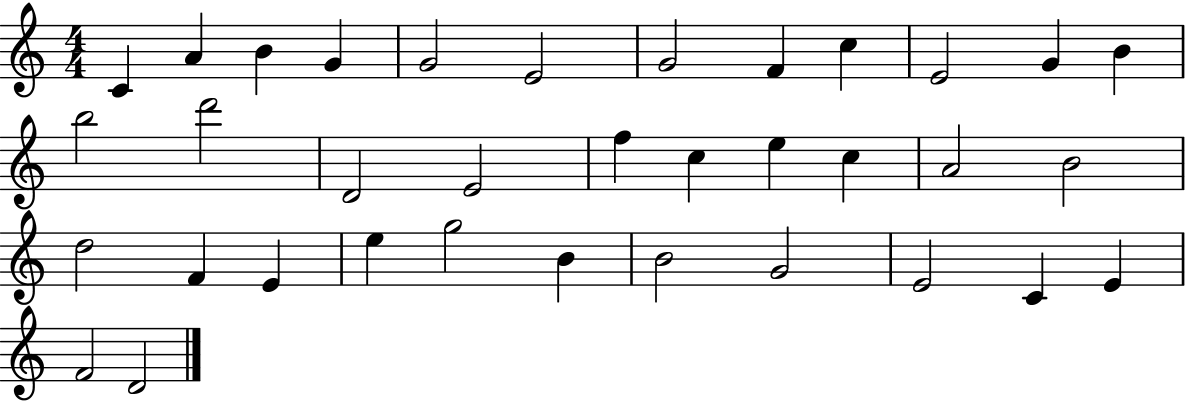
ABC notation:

X:1
T:
M:4/4
L:1/8
K:C
C2 A2 B2 G2 | G4 E4 | G4 F2 c2 | E4 G2 B2 |
b4 d'4 | D4 E4 | f2 c2 e2 c2 | A4 B4 |
d4 F2 E2 | e2 g4 B2 | B4 G4 | E4 C2 E2 |
F4 D4 |]